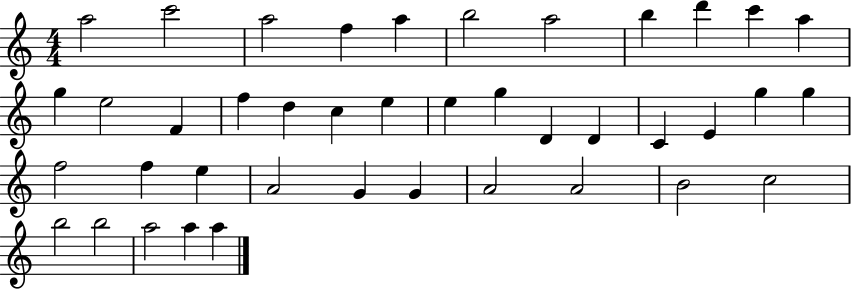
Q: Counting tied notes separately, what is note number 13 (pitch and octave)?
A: E5